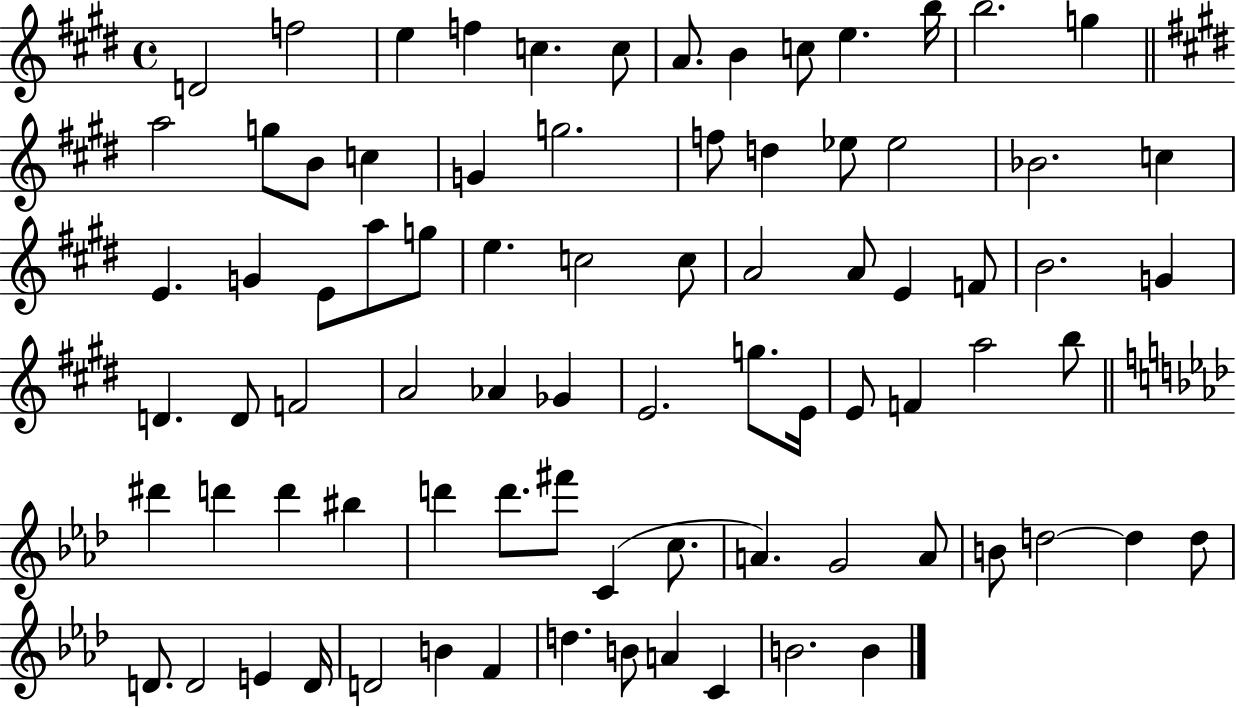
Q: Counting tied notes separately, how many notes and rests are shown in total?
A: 81